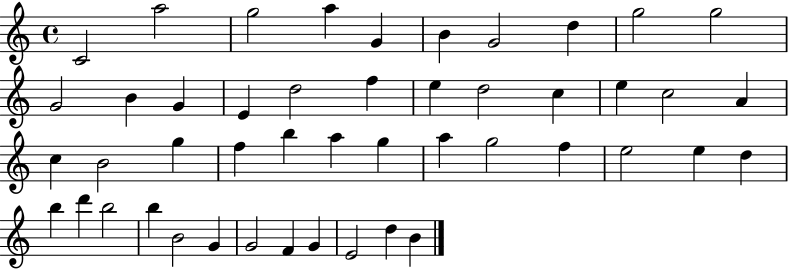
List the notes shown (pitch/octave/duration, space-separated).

C4/h A5/h G5/h A5/q G4/q B4/q G4/h D5/q G5/h G5/h G4/h B4/q G4/q E4/q D5/h F5/q E5/q D5/h C5/q E5/q C5/h A4/q C5/q B4/h G5/q F5/q B5/q A5/q G5/q A5/q G5/h F5/q E5/h E5/q D5/q B5/q D6/q B5/h B5/q B4/h G4/q G4/h F4/q G4/q E4/h D5/q B4/q